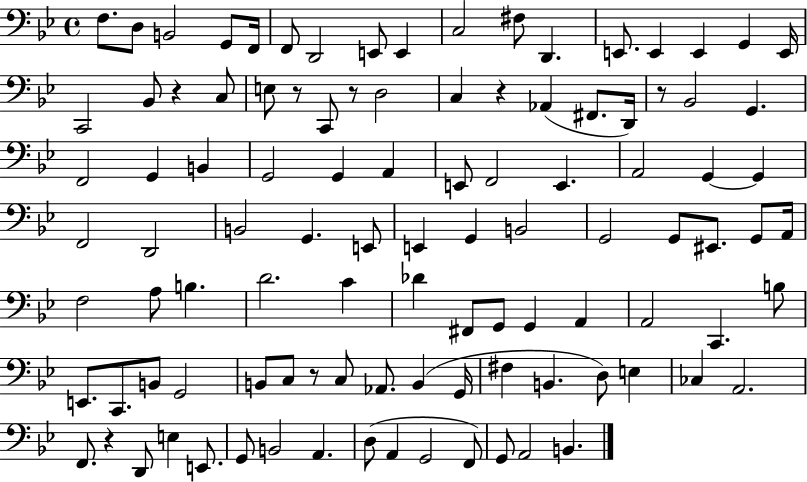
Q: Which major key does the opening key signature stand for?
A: Bb major